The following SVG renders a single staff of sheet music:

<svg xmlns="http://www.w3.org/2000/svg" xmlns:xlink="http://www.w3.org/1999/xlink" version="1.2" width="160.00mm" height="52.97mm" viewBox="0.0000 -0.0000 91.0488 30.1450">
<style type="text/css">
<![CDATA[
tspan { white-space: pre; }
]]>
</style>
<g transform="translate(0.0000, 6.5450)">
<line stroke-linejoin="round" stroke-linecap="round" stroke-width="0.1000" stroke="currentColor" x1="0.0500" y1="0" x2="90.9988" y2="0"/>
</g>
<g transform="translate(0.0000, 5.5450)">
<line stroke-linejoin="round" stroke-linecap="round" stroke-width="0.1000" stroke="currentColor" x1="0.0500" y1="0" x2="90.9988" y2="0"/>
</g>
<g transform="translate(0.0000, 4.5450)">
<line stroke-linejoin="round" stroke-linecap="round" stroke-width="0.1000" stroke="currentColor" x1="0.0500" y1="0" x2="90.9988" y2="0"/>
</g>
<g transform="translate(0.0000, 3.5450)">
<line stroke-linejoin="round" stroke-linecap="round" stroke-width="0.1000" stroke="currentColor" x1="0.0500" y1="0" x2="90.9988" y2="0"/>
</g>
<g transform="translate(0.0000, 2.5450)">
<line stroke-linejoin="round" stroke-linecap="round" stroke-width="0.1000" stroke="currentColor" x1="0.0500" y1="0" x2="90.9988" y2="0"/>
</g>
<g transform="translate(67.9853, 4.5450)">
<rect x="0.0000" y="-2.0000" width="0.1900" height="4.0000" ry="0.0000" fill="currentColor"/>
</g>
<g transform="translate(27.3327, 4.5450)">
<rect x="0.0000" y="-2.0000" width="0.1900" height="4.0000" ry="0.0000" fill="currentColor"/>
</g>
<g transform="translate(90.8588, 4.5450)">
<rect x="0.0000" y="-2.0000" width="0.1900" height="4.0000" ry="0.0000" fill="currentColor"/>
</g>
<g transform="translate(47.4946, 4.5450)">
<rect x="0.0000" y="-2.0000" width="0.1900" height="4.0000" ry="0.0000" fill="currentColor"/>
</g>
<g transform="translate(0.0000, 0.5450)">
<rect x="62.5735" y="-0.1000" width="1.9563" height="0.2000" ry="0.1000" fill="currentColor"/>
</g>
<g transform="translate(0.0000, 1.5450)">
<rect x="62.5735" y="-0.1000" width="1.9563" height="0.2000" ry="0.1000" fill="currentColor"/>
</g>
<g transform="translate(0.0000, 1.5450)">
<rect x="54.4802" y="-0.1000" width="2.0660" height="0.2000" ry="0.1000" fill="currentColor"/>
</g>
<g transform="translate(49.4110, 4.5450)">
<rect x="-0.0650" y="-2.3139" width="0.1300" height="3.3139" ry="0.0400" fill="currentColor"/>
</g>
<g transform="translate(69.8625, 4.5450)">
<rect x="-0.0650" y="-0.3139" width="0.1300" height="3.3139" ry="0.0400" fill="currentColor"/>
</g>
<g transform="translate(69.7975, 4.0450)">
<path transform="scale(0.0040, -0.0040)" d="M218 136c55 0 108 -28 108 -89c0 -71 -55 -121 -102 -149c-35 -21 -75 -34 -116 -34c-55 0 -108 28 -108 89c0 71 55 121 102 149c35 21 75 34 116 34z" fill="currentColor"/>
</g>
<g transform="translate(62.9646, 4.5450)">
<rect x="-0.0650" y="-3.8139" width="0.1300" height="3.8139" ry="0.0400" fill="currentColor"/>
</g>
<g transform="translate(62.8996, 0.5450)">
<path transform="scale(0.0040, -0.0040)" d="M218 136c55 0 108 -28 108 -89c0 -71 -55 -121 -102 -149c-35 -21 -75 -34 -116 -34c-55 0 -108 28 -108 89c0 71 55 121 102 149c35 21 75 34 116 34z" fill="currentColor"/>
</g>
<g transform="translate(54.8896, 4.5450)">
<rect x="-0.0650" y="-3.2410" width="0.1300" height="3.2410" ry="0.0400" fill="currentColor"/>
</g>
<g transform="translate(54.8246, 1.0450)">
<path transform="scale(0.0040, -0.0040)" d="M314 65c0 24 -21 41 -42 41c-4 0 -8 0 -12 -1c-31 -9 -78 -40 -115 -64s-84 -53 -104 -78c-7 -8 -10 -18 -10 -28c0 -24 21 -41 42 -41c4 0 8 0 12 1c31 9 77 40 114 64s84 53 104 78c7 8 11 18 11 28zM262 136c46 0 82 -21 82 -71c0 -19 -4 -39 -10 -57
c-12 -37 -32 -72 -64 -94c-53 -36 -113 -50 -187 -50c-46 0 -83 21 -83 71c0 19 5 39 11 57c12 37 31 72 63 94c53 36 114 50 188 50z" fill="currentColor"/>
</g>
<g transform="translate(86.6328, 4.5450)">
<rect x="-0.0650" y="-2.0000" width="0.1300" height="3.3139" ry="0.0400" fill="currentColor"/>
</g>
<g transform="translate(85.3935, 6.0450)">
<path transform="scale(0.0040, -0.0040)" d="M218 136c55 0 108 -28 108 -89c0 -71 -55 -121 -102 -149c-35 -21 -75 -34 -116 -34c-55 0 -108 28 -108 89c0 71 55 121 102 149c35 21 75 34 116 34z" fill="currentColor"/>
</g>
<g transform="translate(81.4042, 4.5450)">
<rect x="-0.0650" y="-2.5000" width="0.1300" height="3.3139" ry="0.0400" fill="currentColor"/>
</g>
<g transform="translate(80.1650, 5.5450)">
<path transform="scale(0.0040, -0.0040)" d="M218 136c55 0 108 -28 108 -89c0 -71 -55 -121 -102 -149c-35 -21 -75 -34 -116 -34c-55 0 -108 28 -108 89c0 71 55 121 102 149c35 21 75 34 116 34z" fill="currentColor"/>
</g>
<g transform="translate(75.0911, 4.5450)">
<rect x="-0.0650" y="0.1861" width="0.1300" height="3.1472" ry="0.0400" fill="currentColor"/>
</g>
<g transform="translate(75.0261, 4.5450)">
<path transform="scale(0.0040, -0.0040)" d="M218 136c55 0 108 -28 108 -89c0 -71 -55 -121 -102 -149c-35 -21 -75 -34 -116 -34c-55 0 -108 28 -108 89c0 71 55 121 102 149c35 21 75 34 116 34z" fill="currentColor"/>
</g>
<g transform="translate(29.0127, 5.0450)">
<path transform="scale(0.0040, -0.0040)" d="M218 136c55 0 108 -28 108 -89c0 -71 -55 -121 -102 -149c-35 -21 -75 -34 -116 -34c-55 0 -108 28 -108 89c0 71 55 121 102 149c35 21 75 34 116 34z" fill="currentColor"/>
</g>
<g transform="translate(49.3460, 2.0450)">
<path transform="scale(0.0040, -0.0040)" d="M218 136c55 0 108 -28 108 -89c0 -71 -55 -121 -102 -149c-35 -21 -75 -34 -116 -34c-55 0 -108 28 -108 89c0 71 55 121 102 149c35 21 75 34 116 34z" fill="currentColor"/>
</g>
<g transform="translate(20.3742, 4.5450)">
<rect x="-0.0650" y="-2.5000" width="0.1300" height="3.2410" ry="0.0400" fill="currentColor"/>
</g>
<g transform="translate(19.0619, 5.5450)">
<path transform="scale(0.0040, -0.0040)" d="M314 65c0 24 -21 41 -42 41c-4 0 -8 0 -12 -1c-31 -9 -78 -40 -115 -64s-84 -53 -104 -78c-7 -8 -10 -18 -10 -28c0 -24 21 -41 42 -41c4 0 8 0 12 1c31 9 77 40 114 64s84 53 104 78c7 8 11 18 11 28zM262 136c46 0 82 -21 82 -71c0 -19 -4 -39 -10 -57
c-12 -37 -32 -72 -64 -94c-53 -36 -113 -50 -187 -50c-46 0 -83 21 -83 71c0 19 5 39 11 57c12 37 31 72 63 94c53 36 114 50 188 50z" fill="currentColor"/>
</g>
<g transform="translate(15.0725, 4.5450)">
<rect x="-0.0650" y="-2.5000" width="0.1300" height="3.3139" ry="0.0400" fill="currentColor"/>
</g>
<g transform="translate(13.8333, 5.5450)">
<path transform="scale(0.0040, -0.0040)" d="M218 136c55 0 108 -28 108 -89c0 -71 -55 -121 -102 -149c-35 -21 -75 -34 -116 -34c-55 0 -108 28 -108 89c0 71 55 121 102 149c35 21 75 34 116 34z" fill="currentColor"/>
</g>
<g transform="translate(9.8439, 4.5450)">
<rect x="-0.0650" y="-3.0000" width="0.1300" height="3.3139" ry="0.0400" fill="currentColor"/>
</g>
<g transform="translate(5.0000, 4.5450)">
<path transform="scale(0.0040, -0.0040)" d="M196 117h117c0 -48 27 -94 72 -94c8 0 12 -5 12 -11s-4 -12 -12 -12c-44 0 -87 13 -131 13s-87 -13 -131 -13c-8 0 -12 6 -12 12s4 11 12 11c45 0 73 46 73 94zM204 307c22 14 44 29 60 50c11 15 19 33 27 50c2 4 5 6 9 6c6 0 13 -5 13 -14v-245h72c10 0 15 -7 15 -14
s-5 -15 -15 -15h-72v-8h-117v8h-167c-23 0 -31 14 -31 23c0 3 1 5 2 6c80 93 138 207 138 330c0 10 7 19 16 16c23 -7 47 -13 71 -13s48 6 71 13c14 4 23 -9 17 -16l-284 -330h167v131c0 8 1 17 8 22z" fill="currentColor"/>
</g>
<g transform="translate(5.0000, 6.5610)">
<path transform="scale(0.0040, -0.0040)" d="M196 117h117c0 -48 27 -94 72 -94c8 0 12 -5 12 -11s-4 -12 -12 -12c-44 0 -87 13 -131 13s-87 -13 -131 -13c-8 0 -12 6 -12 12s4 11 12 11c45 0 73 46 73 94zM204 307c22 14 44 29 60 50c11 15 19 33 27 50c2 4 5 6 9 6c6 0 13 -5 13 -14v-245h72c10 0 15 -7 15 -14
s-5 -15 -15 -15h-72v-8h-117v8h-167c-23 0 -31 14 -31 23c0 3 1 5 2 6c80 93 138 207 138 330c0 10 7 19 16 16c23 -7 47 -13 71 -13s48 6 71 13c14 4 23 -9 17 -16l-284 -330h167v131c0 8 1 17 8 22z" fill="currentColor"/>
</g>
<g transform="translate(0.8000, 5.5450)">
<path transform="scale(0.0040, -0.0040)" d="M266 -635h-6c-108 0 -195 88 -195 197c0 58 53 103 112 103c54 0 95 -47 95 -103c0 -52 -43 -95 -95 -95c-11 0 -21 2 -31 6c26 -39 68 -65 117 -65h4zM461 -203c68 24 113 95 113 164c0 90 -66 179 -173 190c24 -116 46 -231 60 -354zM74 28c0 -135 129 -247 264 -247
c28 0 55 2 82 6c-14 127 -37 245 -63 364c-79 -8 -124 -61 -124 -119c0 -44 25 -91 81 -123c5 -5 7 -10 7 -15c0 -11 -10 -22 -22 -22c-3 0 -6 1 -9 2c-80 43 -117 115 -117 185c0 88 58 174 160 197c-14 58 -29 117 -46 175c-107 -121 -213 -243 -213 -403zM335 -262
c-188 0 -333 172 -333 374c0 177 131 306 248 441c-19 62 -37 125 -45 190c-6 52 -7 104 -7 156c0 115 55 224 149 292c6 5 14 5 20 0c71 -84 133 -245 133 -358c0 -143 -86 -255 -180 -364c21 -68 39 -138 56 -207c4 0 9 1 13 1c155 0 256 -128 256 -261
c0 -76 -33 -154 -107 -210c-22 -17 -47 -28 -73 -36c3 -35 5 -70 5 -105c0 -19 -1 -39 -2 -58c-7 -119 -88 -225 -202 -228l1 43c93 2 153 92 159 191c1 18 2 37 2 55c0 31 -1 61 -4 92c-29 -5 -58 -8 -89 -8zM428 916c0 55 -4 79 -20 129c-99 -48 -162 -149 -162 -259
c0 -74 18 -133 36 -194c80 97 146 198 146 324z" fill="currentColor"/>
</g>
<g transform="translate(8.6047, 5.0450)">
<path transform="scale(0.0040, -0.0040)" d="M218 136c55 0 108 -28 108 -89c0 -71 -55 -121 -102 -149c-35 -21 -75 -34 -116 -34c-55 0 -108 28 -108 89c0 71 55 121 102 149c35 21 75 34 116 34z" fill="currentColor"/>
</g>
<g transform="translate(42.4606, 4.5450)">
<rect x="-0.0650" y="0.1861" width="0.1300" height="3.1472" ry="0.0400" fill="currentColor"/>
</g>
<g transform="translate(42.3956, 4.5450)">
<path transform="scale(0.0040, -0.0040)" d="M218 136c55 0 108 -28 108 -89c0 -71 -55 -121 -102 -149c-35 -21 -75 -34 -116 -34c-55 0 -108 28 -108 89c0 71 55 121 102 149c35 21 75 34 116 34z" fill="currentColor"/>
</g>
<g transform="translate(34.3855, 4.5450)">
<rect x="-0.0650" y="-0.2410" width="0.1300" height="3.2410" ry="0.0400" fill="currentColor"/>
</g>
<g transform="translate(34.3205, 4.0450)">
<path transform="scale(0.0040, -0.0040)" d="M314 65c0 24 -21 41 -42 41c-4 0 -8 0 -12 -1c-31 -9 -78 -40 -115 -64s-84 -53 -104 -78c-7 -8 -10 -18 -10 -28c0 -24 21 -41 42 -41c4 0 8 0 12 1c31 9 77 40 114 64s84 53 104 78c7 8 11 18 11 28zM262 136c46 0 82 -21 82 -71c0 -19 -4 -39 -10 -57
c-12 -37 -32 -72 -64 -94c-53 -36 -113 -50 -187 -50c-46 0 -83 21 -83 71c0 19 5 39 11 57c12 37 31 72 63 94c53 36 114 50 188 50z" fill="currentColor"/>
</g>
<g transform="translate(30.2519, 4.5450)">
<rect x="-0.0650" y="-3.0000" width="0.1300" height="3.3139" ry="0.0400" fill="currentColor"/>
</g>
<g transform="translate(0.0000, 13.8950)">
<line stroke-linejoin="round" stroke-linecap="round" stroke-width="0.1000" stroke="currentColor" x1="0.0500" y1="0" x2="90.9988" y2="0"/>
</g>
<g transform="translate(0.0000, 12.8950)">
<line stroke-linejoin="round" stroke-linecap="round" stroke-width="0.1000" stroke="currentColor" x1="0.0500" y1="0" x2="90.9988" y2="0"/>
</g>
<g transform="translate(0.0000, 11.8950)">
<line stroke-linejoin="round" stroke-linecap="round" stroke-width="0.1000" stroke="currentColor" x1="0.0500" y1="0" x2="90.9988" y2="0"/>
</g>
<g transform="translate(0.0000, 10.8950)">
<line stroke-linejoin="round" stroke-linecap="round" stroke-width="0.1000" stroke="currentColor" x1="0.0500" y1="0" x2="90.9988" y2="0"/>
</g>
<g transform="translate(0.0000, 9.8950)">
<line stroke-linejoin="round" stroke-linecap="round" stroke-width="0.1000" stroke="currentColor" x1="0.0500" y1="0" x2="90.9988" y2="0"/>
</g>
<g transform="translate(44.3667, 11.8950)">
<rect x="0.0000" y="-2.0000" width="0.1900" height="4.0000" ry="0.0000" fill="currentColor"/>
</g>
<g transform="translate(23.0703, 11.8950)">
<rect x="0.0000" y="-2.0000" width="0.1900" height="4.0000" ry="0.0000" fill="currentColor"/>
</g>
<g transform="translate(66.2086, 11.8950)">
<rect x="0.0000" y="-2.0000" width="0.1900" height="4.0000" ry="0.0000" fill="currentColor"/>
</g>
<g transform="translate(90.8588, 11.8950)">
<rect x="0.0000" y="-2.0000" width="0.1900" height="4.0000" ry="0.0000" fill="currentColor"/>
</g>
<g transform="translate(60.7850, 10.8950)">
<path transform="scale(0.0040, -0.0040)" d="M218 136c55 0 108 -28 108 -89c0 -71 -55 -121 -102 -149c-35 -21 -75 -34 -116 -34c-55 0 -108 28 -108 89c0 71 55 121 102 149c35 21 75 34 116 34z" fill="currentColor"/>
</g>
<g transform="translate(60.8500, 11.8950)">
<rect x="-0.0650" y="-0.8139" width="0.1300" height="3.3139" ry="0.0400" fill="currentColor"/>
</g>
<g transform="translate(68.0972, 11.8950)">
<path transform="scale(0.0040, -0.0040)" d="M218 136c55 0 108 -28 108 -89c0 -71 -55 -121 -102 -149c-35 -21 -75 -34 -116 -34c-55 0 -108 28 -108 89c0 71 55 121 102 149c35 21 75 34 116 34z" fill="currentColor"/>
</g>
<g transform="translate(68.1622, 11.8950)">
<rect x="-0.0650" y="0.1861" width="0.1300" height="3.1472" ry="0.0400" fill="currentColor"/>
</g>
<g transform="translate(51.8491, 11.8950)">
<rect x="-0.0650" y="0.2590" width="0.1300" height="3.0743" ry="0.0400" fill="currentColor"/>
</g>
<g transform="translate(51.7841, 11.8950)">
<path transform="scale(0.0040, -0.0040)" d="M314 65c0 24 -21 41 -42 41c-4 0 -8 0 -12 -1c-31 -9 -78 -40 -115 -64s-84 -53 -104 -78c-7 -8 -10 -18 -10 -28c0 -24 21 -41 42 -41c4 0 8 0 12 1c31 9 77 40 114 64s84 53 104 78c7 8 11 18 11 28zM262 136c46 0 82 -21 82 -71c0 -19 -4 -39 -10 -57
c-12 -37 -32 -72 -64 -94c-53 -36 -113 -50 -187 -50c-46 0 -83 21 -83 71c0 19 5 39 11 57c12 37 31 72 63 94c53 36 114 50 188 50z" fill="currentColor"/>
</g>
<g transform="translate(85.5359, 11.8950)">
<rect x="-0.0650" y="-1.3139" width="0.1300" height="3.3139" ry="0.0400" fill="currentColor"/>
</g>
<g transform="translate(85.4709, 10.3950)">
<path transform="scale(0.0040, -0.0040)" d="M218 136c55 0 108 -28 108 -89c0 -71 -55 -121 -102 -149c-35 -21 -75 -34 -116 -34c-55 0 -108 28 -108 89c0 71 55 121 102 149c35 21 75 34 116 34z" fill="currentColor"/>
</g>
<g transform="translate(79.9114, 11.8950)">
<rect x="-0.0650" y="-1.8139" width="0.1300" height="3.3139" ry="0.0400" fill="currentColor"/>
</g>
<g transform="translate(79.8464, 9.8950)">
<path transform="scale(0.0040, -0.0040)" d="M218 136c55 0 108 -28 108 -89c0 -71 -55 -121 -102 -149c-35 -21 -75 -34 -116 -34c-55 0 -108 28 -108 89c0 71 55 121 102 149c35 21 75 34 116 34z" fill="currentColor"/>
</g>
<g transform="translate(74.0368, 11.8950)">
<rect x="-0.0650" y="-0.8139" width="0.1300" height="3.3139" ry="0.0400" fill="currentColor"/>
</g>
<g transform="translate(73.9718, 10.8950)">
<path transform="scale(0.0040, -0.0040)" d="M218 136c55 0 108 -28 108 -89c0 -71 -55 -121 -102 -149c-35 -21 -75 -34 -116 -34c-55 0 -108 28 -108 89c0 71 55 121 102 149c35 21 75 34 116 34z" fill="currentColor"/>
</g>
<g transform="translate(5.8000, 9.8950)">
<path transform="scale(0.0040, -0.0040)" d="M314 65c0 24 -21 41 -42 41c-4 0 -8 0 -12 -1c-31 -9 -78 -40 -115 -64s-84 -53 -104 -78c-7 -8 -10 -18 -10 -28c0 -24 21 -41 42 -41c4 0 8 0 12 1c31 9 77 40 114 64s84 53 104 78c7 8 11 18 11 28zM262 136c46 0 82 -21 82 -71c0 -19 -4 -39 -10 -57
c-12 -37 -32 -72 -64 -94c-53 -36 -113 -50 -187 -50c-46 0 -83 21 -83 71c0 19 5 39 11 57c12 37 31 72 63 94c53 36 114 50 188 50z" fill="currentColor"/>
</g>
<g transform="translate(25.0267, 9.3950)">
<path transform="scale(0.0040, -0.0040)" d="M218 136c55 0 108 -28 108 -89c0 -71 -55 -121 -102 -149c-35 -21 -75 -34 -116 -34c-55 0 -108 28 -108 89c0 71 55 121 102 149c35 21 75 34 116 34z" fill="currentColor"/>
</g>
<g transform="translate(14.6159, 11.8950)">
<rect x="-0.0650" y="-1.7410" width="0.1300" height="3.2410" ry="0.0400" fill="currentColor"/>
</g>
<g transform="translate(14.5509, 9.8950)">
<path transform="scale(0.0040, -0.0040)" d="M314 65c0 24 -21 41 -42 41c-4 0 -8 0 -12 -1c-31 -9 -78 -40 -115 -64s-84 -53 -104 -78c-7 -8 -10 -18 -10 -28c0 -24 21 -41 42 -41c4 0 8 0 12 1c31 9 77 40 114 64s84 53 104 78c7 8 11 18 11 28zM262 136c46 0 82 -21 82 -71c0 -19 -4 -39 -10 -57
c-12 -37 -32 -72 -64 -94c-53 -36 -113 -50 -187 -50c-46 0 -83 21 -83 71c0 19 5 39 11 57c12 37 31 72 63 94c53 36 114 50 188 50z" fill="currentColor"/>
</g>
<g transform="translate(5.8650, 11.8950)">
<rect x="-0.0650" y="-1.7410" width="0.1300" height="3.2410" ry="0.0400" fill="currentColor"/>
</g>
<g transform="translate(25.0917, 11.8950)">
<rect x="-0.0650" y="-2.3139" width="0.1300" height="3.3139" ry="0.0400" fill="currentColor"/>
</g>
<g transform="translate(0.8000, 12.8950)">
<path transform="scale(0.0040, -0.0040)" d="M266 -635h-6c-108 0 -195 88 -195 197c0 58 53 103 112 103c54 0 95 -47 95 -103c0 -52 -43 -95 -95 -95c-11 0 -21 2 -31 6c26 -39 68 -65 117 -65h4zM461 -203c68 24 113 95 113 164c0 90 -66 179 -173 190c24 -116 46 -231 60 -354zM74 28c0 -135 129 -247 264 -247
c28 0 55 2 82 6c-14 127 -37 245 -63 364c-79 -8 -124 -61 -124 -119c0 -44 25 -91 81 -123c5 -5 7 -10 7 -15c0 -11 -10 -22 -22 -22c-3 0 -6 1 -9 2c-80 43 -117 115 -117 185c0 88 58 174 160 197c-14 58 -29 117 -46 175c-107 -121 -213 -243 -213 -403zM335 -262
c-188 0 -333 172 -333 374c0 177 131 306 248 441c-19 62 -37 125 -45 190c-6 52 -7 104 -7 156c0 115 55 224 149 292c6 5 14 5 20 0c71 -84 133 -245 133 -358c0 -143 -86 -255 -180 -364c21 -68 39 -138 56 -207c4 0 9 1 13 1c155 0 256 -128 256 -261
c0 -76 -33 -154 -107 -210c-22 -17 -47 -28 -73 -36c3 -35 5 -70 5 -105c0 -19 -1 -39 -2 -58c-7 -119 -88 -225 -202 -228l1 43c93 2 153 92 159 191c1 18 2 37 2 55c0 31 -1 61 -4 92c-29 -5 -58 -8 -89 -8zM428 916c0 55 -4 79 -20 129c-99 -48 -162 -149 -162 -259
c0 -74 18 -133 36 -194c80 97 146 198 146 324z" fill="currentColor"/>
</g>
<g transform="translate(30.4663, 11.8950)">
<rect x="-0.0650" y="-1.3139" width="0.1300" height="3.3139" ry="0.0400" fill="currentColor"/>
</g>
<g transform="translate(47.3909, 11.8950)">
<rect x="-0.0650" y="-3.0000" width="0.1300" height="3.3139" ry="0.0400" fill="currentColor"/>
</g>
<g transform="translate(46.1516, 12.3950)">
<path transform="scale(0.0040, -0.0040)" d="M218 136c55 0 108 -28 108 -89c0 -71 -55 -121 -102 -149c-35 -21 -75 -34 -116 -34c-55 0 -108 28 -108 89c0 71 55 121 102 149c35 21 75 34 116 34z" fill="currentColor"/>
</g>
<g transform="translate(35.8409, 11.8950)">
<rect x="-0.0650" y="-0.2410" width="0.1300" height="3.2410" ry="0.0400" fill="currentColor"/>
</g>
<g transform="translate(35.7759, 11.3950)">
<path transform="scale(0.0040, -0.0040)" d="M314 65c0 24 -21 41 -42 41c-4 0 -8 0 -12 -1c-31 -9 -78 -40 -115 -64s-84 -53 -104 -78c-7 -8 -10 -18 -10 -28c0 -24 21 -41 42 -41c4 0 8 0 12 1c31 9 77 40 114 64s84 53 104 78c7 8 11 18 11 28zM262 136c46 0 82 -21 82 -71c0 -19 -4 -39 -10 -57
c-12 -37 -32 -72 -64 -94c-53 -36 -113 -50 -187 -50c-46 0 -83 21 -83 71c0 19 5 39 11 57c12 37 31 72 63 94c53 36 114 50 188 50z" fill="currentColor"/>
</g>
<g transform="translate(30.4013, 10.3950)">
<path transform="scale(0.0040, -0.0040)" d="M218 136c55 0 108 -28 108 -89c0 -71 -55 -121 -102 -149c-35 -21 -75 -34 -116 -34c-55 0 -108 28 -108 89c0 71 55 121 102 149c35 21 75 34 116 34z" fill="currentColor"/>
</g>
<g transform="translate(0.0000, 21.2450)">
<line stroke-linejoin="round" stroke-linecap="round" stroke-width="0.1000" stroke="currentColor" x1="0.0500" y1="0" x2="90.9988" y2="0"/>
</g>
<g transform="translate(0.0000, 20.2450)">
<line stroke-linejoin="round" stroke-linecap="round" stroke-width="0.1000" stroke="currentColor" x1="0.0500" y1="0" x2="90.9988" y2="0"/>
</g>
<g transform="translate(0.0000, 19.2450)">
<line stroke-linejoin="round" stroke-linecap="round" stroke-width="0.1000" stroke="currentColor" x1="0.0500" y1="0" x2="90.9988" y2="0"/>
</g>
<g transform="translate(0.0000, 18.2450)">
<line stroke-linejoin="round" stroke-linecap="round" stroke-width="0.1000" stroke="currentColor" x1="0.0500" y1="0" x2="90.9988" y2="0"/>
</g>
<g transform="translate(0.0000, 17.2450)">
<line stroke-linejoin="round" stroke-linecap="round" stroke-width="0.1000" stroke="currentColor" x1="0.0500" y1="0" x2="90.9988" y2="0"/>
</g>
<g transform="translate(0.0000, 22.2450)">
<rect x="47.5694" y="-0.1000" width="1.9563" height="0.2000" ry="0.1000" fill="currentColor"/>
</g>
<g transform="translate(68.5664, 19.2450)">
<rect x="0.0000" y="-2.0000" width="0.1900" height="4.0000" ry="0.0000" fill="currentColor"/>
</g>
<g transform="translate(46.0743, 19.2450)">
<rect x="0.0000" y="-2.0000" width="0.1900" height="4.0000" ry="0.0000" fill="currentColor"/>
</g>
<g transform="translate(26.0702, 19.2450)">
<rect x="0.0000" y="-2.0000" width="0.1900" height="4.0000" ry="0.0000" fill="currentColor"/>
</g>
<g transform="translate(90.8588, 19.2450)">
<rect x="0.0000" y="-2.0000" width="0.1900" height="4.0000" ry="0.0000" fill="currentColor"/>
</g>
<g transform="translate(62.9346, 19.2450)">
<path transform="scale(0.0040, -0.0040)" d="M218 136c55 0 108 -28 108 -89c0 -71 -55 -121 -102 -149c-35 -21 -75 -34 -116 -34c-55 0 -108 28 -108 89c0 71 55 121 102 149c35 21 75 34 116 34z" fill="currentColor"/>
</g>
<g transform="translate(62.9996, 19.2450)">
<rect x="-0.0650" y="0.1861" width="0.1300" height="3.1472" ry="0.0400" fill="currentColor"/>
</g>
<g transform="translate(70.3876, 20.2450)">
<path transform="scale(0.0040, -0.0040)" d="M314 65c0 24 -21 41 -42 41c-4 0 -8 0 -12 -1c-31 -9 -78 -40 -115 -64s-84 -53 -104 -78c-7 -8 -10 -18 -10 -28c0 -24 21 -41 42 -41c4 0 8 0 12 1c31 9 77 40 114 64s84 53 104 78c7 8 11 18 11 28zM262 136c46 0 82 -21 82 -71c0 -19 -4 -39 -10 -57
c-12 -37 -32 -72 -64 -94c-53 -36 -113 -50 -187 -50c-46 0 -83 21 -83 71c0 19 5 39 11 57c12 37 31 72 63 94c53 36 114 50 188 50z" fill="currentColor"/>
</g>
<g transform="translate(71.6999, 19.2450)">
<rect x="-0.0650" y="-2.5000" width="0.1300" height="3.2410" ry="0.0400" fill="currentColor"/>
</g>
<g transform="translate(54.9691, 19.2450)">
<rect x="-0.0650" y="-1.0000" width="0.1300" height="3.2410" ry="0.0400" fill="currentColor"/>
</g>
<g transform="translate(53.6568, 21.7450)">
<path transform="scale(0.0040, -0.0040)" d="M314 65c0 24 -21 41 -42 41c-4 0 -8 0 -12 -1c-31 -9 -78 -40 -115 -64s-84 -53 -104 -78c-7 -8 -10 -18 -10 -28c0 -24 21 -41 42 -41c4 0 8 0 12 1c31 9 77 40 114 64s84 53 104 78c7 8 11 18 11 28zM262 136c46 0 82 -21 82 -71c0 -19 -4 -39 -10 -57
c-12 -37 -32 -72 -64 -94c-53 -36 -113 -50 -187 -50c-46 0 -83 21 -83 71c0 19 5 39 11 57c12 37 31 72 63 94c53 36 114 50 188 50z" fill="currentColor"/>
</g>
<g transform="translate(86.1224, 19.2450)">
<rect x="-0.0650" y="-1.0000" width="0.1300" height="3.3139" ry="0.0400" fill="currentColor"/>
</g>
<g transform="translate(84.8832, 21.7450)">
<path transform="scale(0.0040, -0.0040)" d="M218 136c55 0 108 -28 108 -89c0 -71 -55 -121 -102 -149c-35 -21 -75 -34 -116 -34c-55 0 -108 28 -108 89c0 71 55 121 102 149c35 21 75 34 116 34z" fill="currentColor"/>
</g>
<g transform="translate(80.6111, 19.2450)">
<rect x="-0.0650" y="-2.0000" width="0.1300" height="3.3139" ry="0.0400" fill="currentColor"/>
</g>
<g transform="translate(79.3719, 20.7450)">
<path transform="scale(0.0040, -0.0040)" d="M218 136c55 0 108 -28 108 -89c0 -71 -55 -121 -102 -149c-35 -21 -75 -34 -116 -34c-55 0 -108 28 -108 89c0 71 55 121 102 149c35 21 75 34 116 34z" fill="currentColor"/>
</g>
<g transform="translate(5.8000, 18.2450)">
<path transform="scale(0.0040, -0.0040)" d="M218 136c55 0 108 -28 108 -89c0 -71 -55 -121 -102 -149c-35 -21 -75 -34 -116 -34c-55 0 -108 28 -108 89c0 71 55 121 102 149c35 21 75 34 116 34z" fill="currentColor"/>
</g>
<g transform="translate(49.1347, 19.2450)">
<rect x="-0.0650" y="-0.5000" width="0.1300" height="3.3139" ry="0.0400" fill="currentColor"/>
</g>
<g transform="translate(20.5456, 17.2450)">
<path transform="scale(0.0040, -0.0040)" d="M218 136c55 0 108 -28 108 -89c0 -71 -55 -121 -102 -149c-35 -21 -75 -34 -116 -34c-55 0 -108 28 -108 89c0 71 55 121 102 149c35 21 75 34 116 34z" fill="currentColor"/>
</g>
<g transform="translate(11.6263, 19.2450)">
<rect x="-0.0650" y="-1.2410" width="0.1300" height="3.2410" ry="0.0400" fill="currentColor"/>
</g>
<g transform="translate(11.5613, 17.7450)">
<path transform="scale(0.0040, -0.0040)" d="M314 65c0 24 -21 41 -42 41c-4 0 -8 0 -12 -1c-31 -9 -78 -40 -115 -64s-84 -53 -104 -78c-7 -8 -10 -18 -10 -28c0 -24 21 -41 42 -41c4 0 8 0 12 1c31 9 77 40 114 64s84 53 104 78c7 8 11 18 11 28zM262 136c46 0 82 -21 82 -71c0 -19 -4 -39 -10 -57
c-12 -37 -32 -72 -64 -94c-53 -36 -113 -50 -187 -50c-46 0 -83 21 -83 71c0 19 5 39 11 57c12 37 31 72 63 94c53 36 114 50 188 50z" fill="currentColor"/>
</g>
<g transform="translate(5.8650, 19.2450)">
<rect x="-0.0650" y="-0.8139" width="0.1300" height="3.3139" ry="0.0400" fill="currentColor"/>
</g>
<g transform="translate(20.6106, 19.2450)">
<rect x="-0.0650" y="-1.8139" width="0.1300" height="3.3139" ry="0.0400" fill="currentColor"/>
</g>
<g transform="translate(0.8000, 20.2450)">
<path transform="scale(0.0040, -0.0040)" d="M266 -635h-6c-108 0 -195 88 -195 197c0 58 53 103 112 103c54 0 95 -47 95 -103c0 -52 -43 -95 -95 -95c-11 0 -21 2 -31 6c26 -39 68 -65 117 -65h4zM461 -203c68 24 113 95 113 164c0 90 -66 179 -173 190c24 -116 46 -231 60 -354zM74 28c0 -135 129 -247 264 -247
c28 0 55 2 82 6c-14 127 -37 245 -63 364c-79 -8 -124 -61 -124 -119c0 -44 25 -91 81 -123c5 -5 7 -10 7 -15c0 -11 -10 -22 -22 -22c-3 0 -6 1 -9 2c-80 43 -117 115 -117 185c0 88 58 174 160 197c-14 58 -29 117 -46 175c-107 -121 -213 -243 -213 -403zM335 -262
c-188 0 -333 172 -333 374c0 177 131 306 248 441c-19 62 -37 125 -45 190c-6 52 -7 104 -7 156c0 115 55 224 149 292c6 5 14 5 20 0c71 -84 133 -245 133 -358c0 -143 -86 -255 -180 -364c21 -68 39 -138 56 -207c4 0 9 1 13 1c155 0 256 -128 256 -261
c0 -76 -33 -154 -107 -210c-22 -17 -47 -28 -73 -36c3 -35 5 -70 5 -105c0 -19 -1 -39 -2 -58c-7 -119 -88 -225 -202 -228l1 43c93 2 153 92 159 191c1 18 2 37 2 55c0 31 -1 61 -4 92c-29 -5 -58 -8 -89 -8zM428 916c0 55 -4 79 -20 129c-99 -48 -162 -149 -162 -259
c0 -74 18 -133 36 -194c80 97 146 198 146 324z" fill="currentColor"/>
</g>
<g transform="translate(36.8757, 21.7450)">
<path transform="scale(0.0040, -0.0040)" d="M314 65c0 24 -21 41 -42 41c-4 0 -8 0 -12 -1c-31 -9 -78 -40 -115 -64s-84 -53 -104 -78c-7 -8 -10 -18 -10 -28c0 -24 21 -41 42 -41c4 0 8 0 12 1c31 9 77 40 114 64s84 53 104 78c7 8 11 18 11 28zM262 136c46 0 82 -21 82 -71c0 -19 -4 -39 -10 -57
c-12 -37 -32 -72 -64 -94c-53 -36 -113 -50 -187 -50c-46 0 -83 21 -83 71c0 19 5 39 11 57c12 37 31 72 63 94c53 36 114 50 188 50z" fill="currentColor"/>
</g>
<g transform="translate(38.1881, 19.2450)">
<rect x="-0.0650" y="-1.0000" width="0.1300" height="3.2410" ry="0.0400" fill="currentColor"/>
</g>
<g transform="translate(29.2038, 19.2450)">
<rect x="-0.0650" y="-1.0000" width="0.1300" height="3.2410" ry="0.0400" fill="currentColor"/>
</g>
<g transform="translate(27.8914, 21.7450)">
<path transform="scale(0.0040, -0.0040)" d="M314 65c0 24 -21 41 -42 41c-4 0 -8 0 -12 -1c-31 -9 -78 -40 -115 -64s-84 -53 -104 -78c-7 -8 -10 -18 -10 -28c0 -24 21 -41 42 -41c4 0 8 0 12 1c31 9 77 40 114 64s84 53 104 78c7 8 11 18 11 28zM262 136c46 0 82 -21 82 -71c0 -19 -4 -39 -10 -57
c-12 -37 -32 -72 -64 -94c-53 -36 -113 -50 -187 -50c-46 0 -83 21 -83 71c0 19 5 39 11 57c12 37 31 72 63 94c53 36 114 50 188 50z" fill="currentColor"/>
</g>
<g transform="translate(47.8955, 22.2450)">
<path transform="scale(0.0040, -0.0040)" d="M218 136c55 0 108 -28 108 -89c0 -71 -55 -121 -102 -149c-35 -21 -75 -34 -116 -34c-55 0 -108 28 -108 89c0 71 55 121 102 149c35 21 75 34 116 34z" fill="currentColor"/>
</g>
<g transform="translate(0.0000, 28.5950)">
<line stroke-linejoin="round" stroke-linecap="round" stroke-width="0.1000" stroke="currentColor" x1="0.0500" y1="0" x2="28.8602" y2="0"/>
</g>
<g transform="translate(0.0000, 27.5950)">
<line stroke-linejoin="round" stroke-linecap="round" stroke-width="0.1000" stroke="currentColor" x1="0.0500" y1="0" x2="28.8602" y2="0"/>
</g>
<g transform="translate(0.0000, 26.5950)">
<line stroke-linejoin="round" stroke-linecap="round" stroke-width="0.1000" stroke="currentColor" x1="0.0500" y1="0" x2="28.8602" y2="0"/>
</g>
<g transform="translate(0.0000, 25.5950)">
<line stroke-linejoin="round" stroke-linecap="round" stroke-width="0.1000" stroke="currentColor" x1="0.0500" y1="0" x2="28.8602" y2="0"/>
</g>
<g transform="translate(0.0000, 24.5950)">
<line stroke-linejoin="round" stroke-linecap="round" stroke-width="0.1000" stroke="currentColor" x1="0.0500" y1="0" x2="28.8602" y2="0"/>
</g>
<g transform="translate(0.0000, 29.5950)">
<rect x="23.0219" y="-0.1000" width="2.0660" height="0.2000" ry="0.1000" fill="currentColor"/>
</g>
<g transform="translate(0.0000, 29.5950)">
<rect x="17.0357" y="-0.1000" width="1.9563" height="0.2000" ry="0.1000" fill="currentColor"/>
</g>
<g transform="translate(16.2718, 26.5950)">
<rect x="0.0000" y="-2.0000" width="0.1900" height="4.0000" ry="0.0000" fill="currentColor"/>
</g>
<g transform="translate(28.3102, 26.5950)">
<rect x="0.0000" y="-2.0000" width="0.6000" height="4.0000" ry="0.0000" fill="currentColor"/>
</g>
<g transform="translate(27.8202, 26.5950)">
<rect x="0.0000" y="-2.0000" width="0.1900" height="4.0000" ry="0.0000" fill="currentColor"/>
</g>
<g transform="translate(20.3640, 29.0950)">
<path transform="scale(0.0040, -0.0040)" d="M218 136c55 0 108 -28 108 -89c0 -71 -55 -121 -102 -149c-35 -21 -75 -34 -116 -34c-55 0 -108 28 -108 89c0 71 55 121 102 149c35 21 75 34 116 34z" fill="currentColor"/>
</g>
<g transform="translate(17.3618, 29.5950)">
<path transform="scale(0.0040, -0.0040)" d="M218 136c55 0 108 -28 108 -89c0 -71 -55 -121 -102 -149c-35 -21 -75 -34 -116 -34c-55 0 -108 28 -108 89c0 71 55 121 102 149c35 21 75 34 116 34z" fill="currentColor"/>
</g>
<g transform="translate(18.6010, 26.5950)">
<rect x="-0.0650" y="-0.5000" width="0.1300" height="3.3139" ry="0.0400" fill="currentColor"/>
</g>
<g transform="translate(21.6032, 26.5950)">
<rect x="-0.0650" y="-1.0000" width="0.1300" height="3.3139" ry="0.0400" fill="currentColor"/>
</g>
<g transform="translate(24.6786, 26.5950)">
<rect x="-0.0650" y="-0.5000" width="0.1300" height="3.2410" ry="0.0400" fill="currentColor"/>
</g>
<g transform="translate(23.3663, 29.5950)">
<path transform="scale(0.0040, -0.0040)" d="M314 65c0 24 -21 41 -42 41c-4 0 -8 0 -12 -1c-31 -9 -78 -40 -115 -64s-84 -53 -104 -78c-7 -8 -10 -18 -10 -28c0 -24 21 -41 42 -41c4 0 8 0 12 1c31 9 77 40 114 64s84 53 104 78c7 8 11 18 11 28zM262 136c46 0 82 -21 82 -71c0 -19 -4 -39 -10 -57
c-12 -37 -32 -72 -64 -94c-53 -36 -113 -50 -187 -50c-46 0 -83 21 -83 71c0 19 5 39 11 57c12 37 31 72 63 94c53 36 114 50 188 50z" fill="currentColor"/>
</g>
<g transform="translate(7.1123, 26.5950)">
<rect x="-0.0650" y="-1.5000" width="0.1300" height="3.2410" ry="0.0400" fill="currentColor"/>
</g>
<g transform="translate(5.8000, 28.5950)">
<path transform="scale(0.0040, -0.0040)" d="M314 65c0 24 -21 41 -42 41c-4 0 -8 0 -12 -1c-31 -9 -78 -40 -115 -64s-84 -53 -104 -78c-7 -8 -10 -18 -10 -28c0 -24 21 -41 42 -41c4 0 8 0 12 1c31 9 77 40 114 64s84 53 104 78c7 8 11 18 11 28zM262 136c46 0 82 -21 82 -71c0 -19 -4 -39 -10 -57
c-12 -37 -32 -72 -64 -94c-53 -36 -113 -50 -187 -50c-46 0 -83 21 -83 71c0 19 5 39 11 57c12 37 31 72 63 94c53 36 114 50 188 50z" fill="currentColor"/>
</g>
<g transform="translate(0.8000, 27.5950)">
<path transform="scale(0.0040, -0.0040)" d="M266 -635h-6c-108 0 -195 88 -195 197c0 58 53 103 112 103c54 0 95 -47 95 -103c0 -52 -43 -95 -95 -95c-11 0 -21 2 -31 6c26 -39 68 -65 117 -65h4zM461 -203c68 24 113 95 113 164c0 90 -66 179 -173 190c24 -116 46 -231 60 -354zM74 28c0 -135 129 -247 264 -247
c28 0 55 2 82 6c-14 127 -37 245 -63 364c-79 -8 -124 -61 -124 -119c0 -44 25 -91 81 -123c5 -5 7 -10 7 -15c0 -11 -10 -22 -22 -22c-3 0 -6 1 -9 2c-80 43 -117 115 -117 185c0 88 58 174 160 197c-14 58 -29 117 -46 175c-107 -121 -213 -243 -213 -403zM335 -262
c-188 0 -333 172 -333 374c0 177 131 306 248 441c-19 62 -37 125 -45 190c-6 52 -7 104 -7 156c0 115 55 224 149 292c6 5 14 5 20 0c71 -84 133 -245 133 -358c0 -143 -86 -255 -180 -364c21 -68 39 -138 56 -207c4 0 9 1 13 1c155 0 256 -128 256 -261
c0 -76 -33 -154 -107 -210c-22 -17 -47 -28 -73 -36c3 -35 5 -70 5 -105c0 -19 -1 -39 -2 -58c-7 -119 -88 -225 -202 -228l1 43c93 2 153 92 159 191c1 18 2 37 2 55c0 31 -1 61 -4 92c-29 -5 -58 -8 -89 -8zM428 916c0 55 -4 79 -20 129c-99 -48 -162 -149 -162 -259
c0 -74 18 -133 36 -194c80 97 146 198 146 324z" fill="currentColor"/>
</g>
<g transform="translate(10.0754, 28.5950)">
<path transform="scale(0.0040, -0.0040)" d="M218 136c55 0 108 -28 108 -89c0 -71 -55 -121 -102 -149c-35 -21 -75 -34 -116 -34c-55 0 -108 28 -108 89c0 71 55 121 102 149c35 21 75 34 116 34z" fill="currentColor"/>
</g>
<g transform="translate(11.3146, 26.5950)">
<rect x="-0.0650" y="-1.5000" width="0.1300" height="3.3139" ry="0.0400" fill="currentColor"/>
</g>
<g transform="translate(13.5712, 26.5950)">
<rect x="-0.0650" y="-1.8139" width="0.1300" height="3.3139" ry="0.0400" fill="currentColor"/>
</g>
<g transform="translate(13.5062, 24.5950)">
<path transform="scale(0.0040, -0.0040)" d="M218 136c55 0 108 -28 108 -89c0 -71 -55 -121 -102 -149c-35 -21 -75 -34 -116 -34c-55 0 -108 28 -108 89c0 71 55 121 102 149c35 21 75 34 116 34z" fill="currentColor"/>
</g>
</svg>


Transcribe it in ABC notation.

X:1
T:
M:4/4
L:1/8
K:C
A2 G2 G4 | A2 c4 B2 | g2 b4 c'2 | c2 B2 G2 F2 |
f4 f4 | g2 e2 c4 | A2 B4 d2 | B2 d2 f2 e2 |
d2 e4 f2 | D4 D4 | C2 D4 B2 | G4 F2 D2 |
E4 E2 f2 | C2 D2 C4 |]